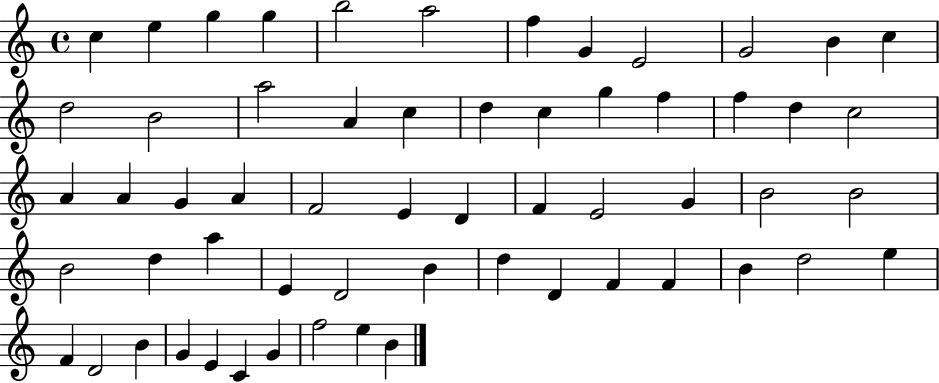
C5/q E5/q G5/q G5/q B5/h A5/h F5/q G4/q E4/h G4/h B4/q C5/q D5/h B4/h A5/h A4/q C5/q D5/q C5/q G5/q F5/q F5/q D5/q C5/h A4/q A4/q G4/q A4/q F4/h E4/q D4/q F4/q E4/h G4/q B4/h B4/h B4/h D5/q A5/q E4/q D4/h B4/q D5/q D4/q F4/q F4/q B4/q D5/h E5/q F4/q D4/h B4/q G4/q E4/q C4/q G4/q F5/h E5/q B4/q